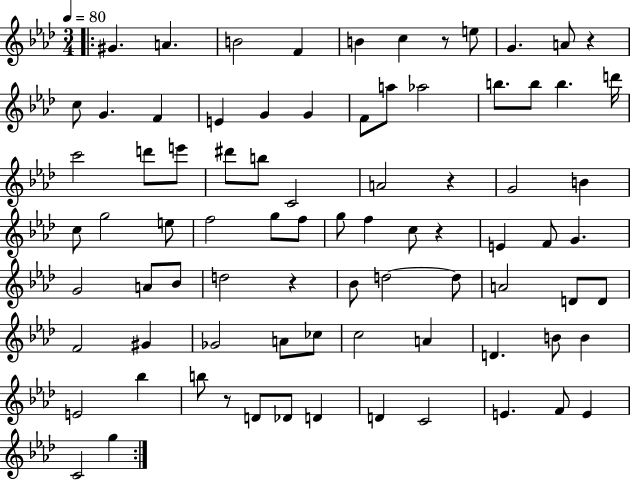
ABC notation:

X:1
T:
M:3/4
L:1/8
Q:1/4=80
K:Ab
|: ^G3 =A3 | =B4 F2 | =B2 c2 z =e | G3 =A z2 |
c G3 F2 | =E2 G2 G2 | F =a _a4 | =b3/2 =b =b3 =d'/2 |
c'4 =d' =e' | ^d' =b C4 | =A4 z2 | G4 =B2 |
c g4 =e | f4 g f | g f2 c z2 | =E2 F G3 |
G4 =A B | =d4 z2 | B =d4- =d | =A4 =D =D |
F4 ^G2 | _G4 =A _c | c4 =A2 | =D3 =B =B2 |
=E4 b2 | =b z =D _D =D2 | =D2 C4 | =E3 F =E2 |
C4 g2 :|